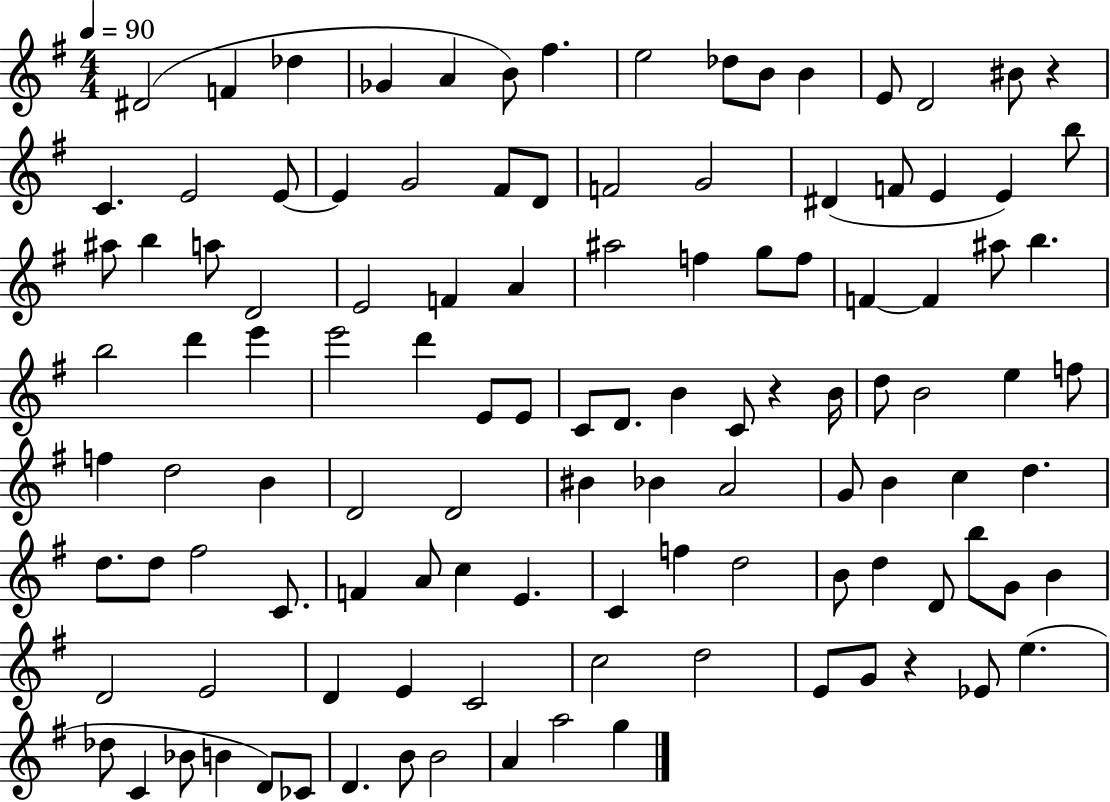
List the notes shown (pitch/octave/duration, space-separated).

D#4/h F4/q Db5/q Gb4/q A4/q B4/e F#5/q. E5/h Db5/e B4/e B4/q E4/e D4/h B#4/e R/q C4/q. E4/h E4/e E4/q G4/h F#4/e D4/e F4/h G4/h D#4/q F4/e E4/q E4/q B5/e A#5/e B5/q A5/e D4/h E4/h F4/q A4/q A#5/h F5/q G5/e F5/e F4/q F4/q A#5/e B5/q. B5/h D6/q E6/q E6/h D6/q E4/e E4/e C4/e D4/e. B4/q C4/e R/q B4/s D5/e B4/h E5/q F5/e F5/q D5/h B4/q D4/h D4/h B#4/q Bb4/q A4/h G4/e B4/q C5/q D5/q. D5/e. D5/e F#5/h C4/e. F4/q A4/e C5/q E4/q. C4/q F5/q D5/h B4/e D5/q D4/e B5/e G4/e B4/q D4/h E4/h D4/q E4/q C4/h C5/h D5/h E4/e G4/e R/q Eb4/e E5/q. Db5/e C4/q Bb4/e B4/q D4/e Cb4/e D4/q. B4/e B4/h A4/q A5/h G5/q